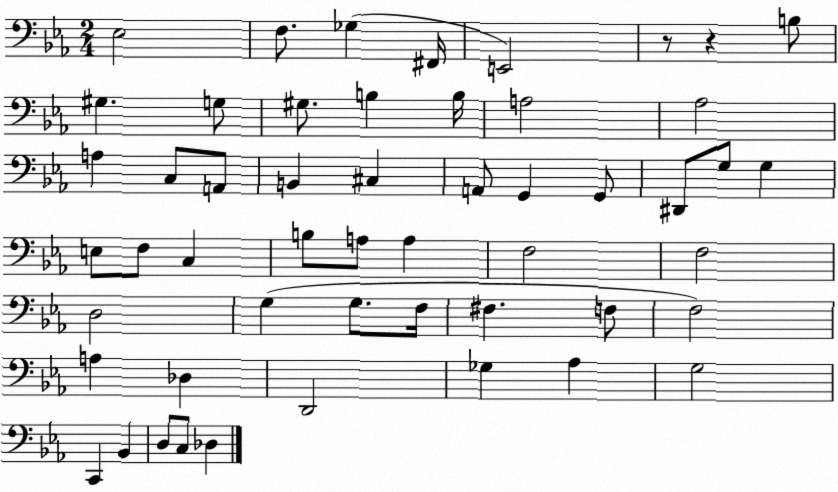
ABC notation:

X:1
T:
M:2/4
L:1/8
K:Eb clef=bass
E,4 | F,3/2 (_G,2 ^F,,/2 | =E,,4) | z z2 =B, |
^G,3 =G, | ^G,3/2 =B,2 =B,/2 | =A,4 | A,4 |
=A,2 C, =A,, | =B,,2 ^C,2 | =A,, G,,2 G,, | ^D,, G, G,2 |
=E, F, C,2 | =B, =A, =A,2 | F,4 | F,4 |
D,4 | (G,2 G,3/2 F,/2 | ^F,3 =F, | F,4) |
=A,2 _D,2 | D,,4 | _G,2 A,2 | G,4 |
C,,2 B,,2 | D, C, _D,2 |]